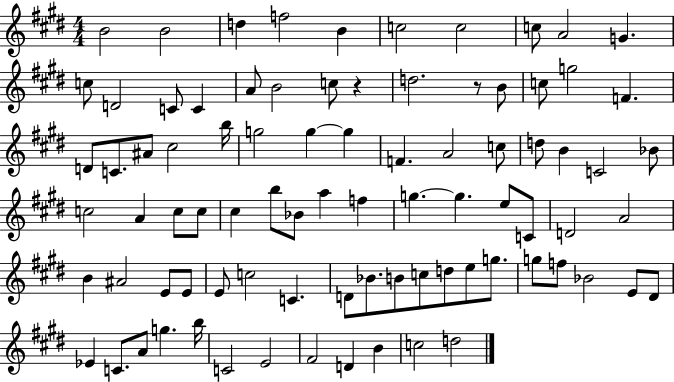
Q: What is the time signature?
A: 4/4